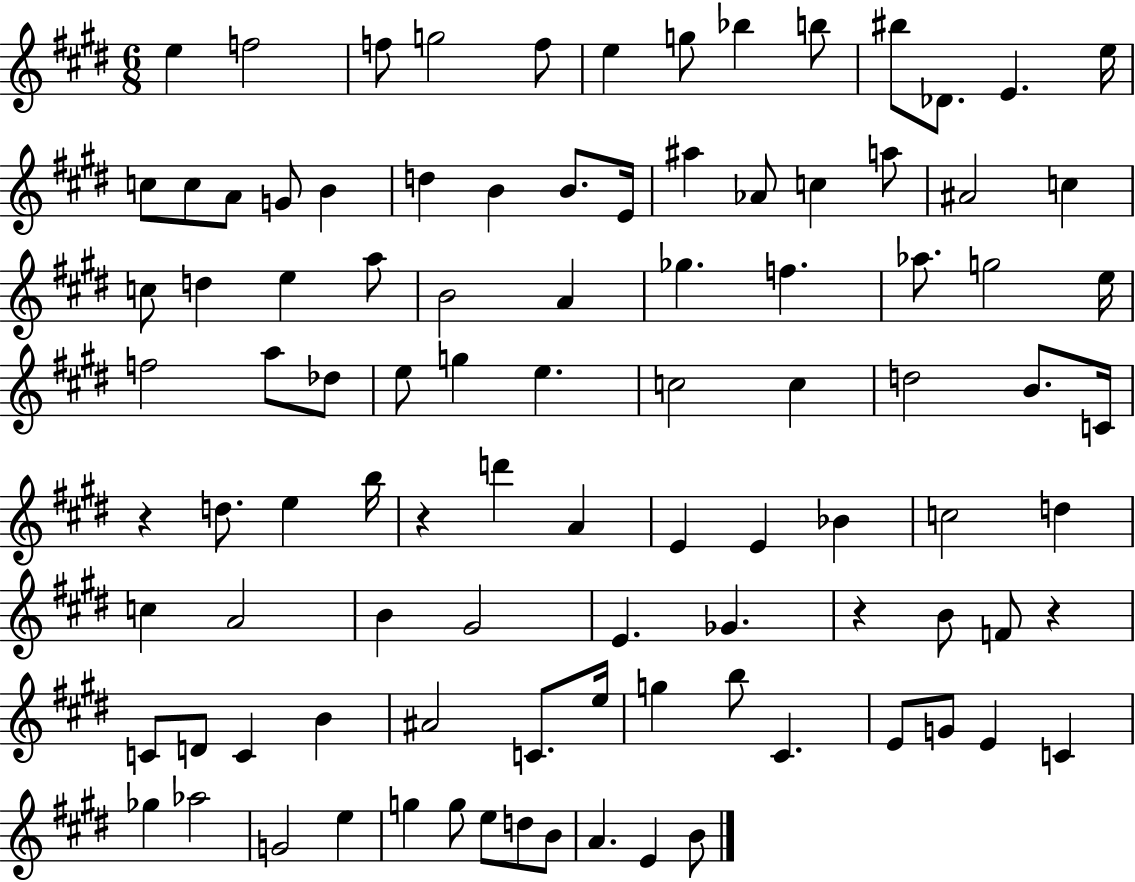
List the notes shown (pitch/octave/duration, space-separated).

E5/q F5/h F5/e G5/h F5/e E5/q G5/e Bb5/q B5/e B#5/e Db4/e. E4/q. E5/s C5/e C5/e A4/e G4/e B4/q D5/q B4/q B4/e. E4/s A#5/q Ab4/e C5/q A5/e A#4/h C5/q C5/e D5/q E5/q A5/e B4/h A4/q Gb5/q. F5/q. Ab5/e. G5/h E5/s F5/h A5/e Db5/e E5/e G5/q E5/q. C5/h C5/q D5/h B4/e. C4/s R/q D5/e. E5/q B5/s R/q D6/q A4/q E4/q E4/q Bb4/q C5/h D5/q C5/q A4/h B4/q G#4/h E4/q. Gb4/q. R/q B4/e F4/e R/q C4/e D4/e C4/q B4/q A#4/h C4/e. E5/s G5/q B5/e C#4/q. E4/e G4/e E4/q C4/q Gb5/q Ab5/h G4/h E5/q G5/q G5/e E5/e D5/e B4/e A4/q. E4/q B4/e